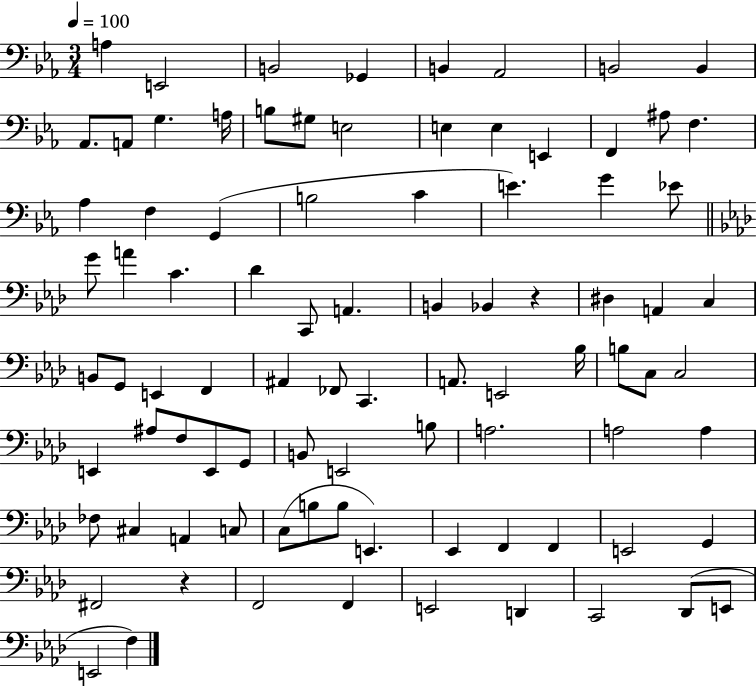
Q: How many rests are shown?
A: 2